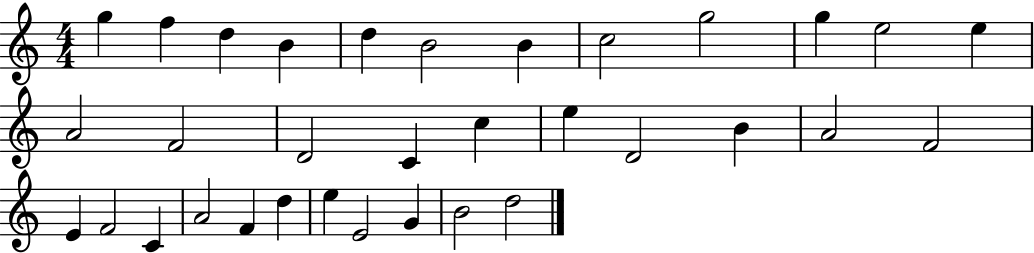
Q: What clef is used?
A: treble